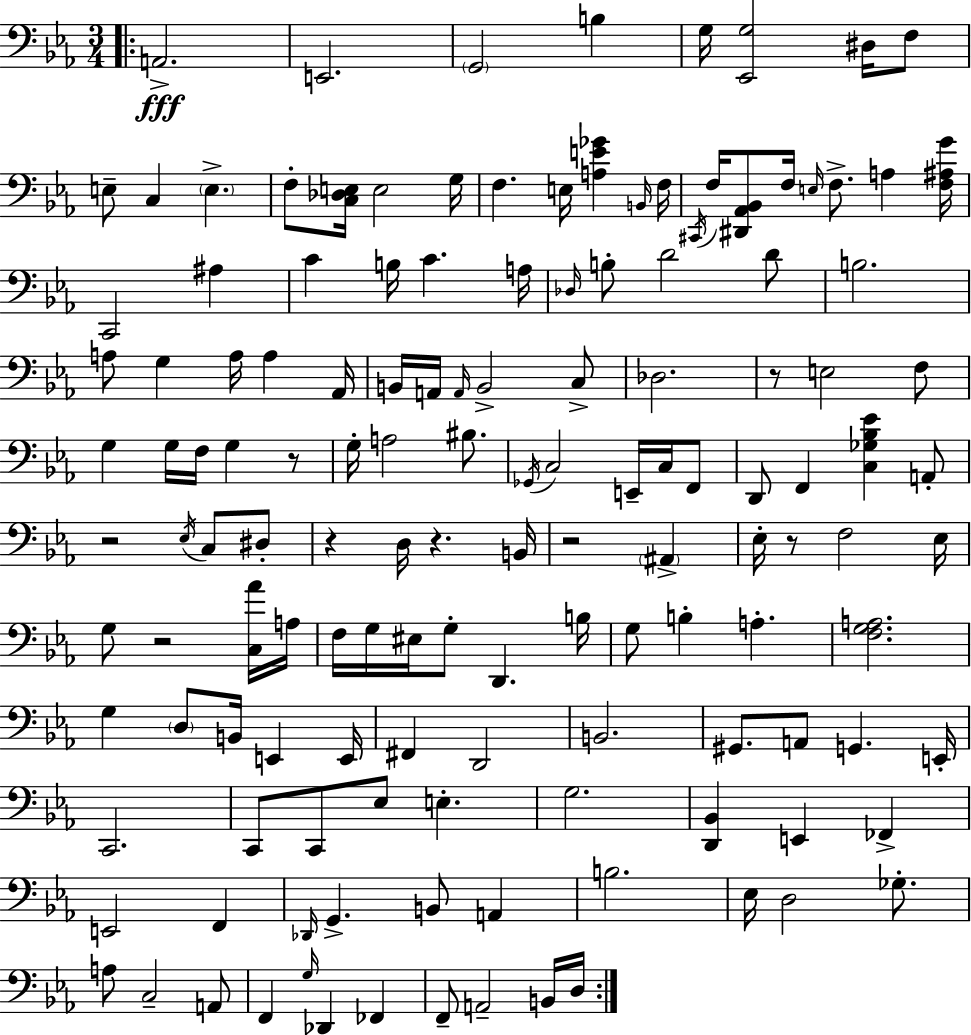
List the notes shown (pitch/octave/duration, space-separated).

A2/h. E2/h. G2/h B3/q G3/s [Eb2,G3]/h D#3/s F3/e E3/e C3/q E3/q. F3/e [C3,Db3,E3]/s E3/h G3/s F3/q. E3/s [A3,E4,Gb4]/q {B2/s} F3/s {C#2/s} F3/s [D#2,Ab2,Bb2]/e F3/s {E3/s} F3/e. A3/q [F3,A#3,G4]/s C2/h A#3/q C4/q B3/s C4/q. A3/s {Db3/s} B3/e D4/h D4/e B3/h. A3/e G3/q A3/s A3/q Ab2/s B2/s A2/s {A2/s} B2/h C3/e Db3/h. R/e E3/h F3/e G3/q G3/s F3/s G3/q R/e G3/s A3/h B#3/e. {Gb2/s} C3/h E2/s C3/s F2/e D2/e F2/q [C3,Gb3,Bb3,Eb4]/q A2/e R/h {Eb3/s} C3/e D#3/e R/q D3/s R/q. B2/s R/h A#2/q Eb3/s R/e F3/h Eb3/s G3/e R/h [C3,Ab4]/s A3/s F3/s G3/s E#3/s G3/e D2/q. B3/s G3/e B3/q A3/q. [F3,G3,A3]/h. G3/q D3/e B2/s E2/q E2/s F#2/q D2/h B2/h. G#2/e. A2/e G2/q. E2/s C2/h. C2/e C2/e Eb3/e E3/q. G3/h. [D2,Bb2]/q E2/q Fb2/q E2/h F2/q {Db2/s} G2/q. B2/e A2/q B3/h. Eb3/s D3/h Gb3/e. A3/e C3/h A2/e F2/q {G3/s} Db2/q Fb2/q F2/e A2/h B2/s D3/s